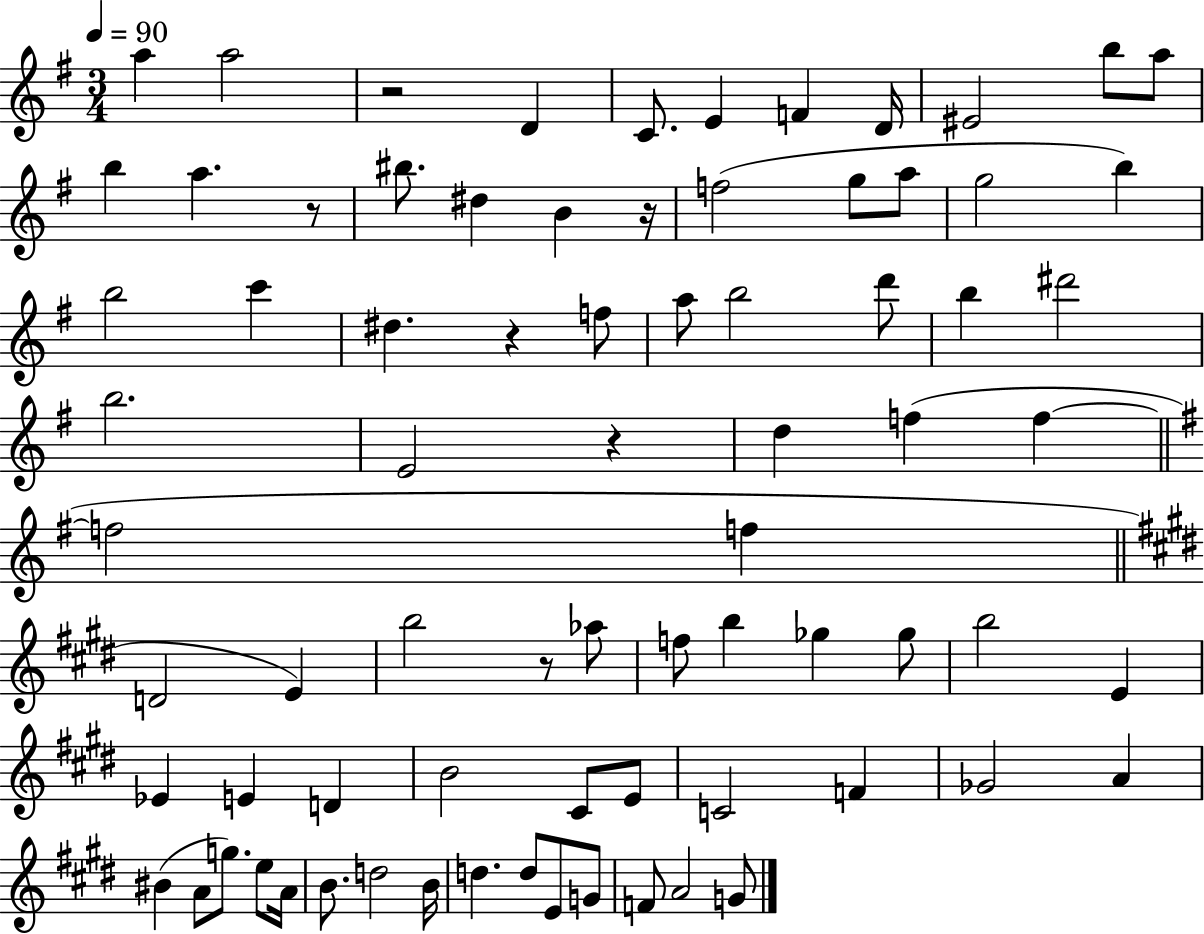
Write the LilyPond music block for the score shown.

{
  \clef treble
  \numericTimeSignature
  \time 3/4
  \key g \major
  \tempo 4 = 90
  a''4 a''2 | r2 d'4 | c'8. e'4 f'4 d'16 | eis'2 b''8 a''8 | \break b''4 a''4. r8 | bis''8. dis''4 b'4 r16 | f''2( g''8 a''8 | g''2 b''4) | \break b''2 c'''4 | dis''4. r4 f''8 | a''8 b''2 d'''8 | b''4 dis'''2 | \break b''2. | e'2 r4 | d''4 f''4( f''4~ | \bar "||" \break \key g \major f''2 f''4 | \bar "||" \break \key e \major d'2 e'4) | b''2 r8 aes''8 | f''8 b''4 ges''4 ges''8 | b''2 e'4 | \break ees'4 e'4 d'4 | b'2 cis'8 e'8 | c'2 f'4 | ges'2 a'4 | \break bis'4( a'8 g''8.) e''8 a'16 | b'8. d''2 b'16 | d''4. d''8 e'8 g'8 | f'8 a'2 g'8 | \break \bar "|."
}